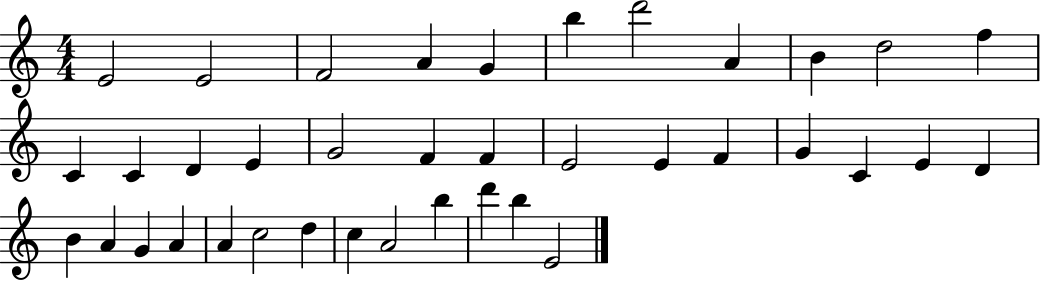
E4/h E4/h F4/h A4/q G4/q B5/q D6/h A4/q B4/q D5/h F5/q C4/q C4/q D4/q E4/q G4/h F4/q F4/q E4/h E4/q F4/q G4/q C4/q E4/q D4/q B4/q A4/q G4/q A4/q A4/q C5/h D5/q C5/q A4/h B5/q D6/q B5/q E4/h